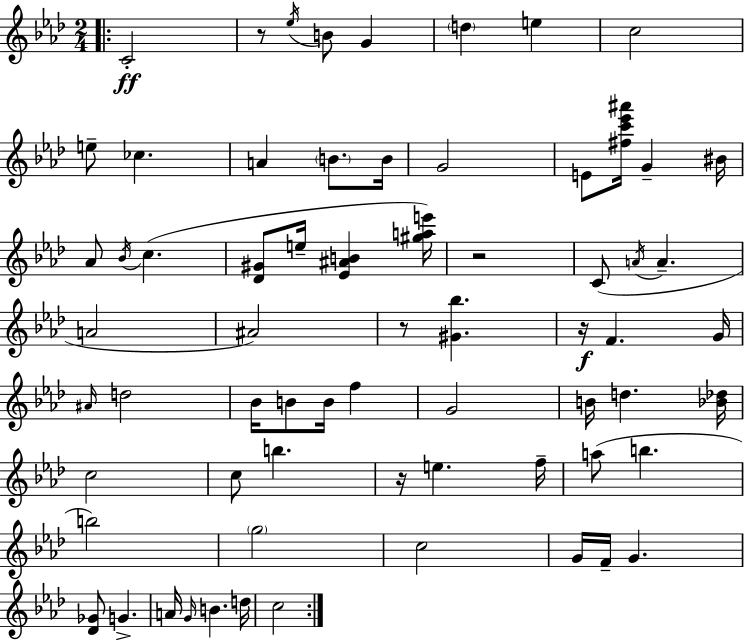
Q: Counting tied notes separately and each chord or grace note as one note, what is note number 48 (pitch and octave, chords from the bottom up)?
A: A5